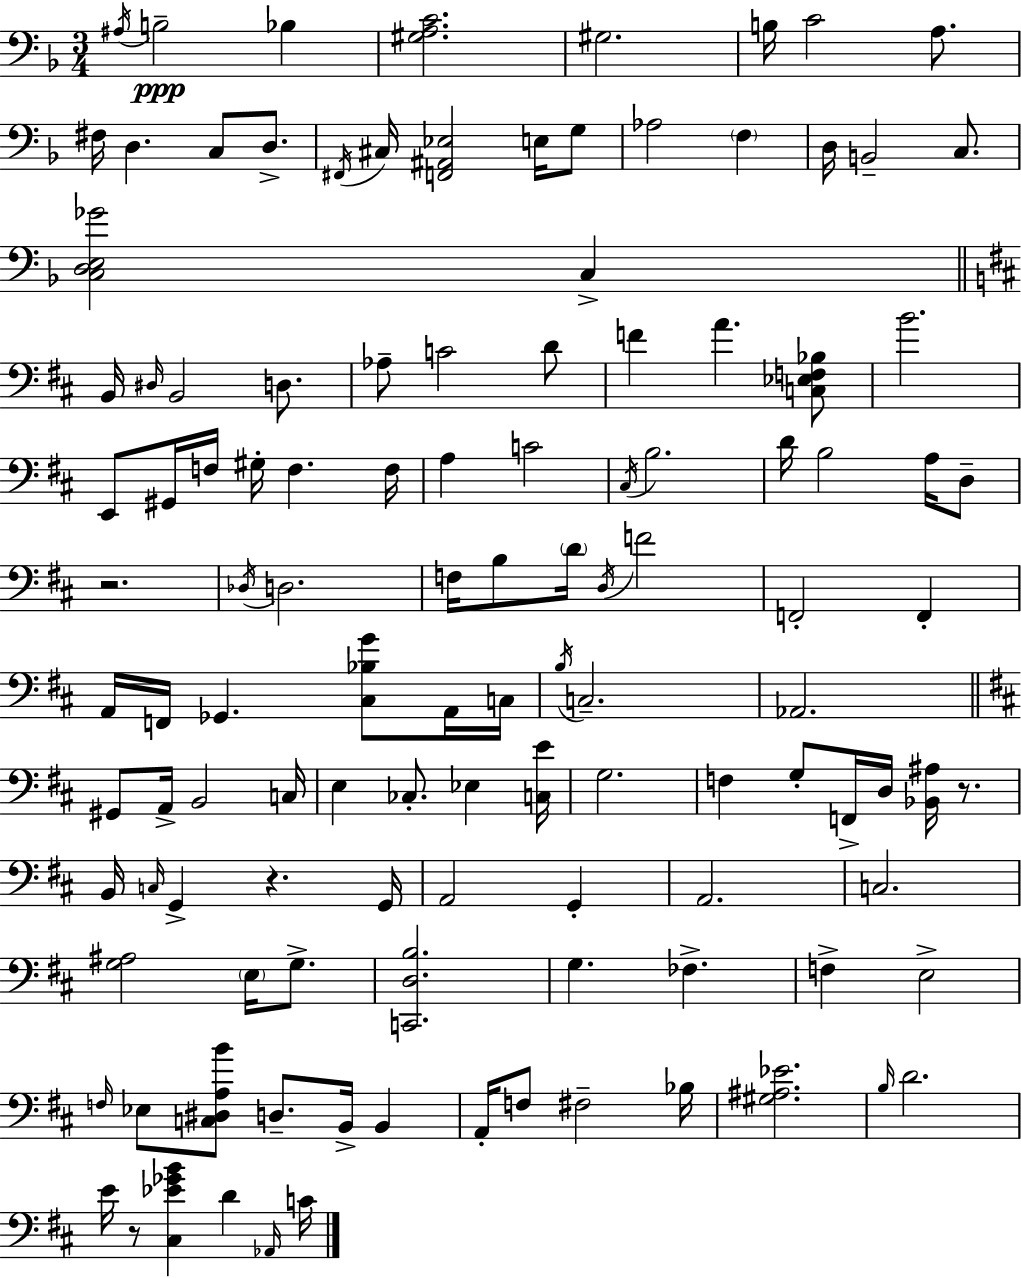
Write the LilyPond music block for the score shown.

{
  \clef bass
  \numericTimeSignature
  \time 3/4
  \key f \major
  \acciaccatura { ais16 }\ppp b2-- bes4 | <gis a c'>2. | gis2. | b16 c'2 a8. | \break fis16 d4. c8 d8.-> | \acciaccatura { fis,16 } cis16 <f, ais, ees>2 e16 g8 | aes2 \parenthesize f4 | d16 b,2-- c8. | \break <c d e ges'>2 c4-> | \bar "||" \break \key d \major b,16 \grace { dis16 } b,2 d8. | aes8-- c'2 d'8 | f'4 a'4. <c ees f bes>8 | b'2. | \break e,8 gis,16 f16 gis16-. f4. f16 | a4 c'2 | \acciaccatura { cis16 } b2. | d'16 b2 a16 d8-- | \break r2. | \acciaccatura { des16 } d2. | f16 b8 \parenthesize d'16 \acciaccatura { d16 } f'2 | f,2-. f,4-. | \break a,16 f,16 ges,4. <cis bes g'>8 a,16 c16 | \acciaccatura { b16 } c2.-- | aes,2. | \bar "||" \break \key d \major gis,8 a,16-> b,2 c16 | e4 ces8.-. ees4 <c e'>16 | g2. | f4 g8-. f,16-> d16 <bes, ais>16 r8. | \break b,16 \grace { c16 } g,4-> r4. g,16 | a,2 g,4-. | a,2. | c2. | \break <g ais>2 \parenthesize e16 g8.-> | <c, d b>2. | g4. fes4.-> | f4-> e2-> | \break \grace { f16 } ees8 <c dis a b'>8 d8.-- b,16-> b,4 | a,16-. f8 fis2-- bes16 | <gis ais ees'>2. | \grace { b16 } d'2. | \break e'16 r8 <cis ees' ges' b'>4 d'4 \grace { aes,16 } c'16 | \bar "|."
}